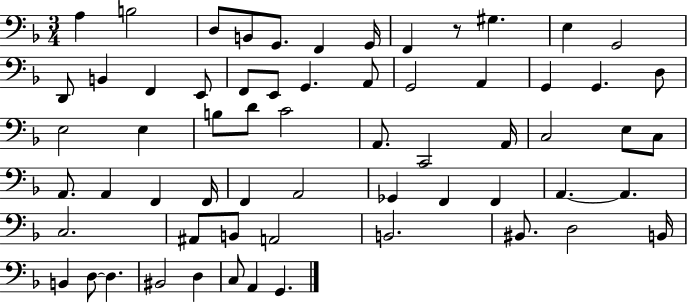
{
  \clef bass
  \numericTimeSignature
  \time 3/4
  \key f \major
  a4 b2 | d8 b,8 g,8. f,4 g,16 | f,4 r8 gis4. | e4 g,2 | \break d,8 b,4 f,4 e,8 | f,8 e,8 g,4. a,8 | g,2 a,4 | g,4 g,4. d8 | \break e2 e4 | b8 d'8 c'2 | a,8. c,2 a,16 | c2 e8 c8 | \break a,8. a,4 f,4 f,16 | f,4 a,2 | ges,4 f,4 f,4 | a,4.~ a,4. | \break c2. | ais,8 b,8 a,2 | b,2. | bis,8. d2 b,16 | \break b,4 d8~ d4. | bis,2 d4 | c8 a,4 g,4. | \bar "|."
}